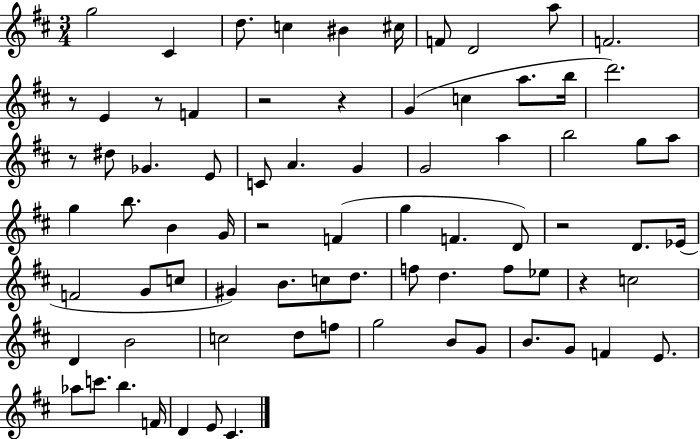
{
  \clef treble
  \numericTimeSignature
  \time 3/4
  \key d \major
  g''2 cis'4 | d''8. c''4 bis'4 cis''16 | f'8 d'2 a''8 | f'2. | \break r8 e'4 r8 f'4 | r2 r4 | g'4( c''4 a''8. b''16 | d'''2.) | \break r8 dis''8 ges'4. e'8 | c'8 a'4. g'4 | g'2 a''4 | b''2 g''8 a''8 | \break g''4 b''8. b'4 g'16 | r2 f'4( | g''4 f'4. d'8) | r2 d'8. ees'16( | \break f'2 g'8 c''8 | gis'4) b'8. c''8 d''8. | f''8 d''4. f''8 ees''8 | r4 c''2 | \break d'4 b'2 | c''2 d''8 f''8 | g''2 b'8 g'8 | b'8. g'8 f'4 e'8. | \break aes''8 c'''8. b''4. f'16 | d'4 e'8 cis'4. | \bar "|."
}